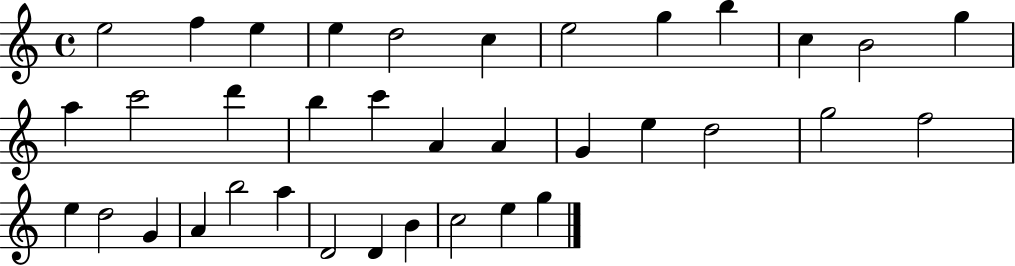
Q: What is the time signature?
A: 4/4